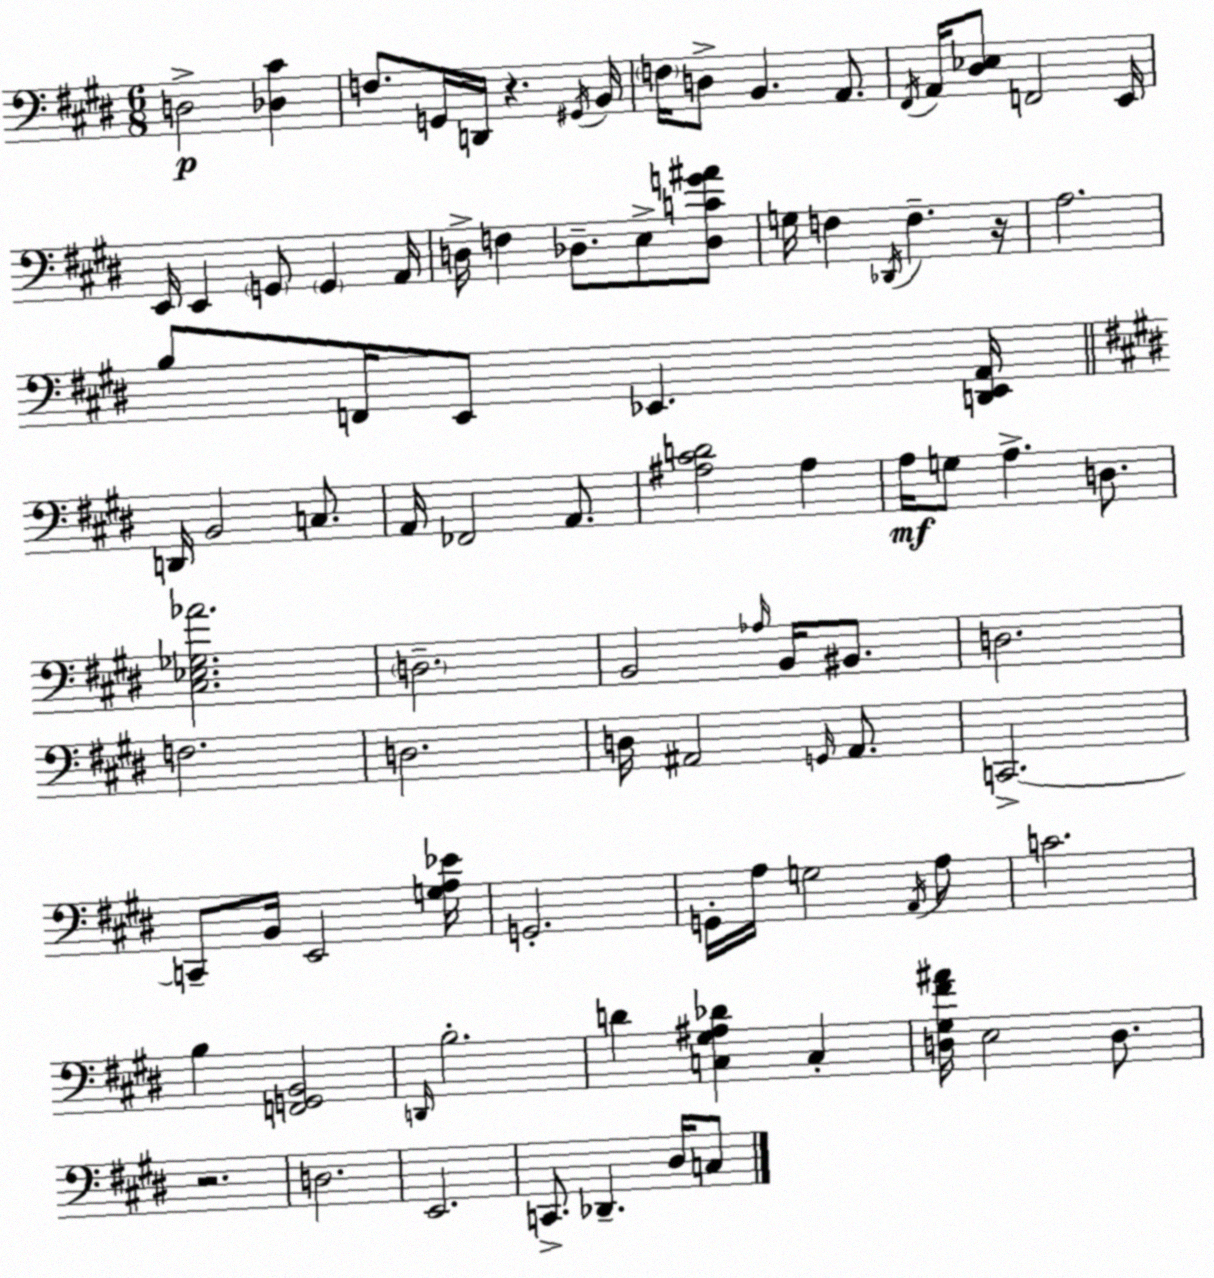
X:1
T:
M:6/8
L:1/8
K:E clef=bass
!p!!accent!=D,4 [_D,C]2 | =F,3/2 =G,,/2 =D,,/2 z3 {/^G,,/2} B,,/2 | =F,/2 !accent!=D, B,,3 A,,3/2 | {/F,,/2} A,,/2 [D,_E,] =F,,4 =E,,/2 |
E,,/2 E,,2 =G,, =G,,2 A,,/2 | !accent!=D,/2 =F,2 !tenuto!_D,3/2 !accent!E, [_D,=C=G^A] | =G,/2 =F,2 {/_D,,/2} !tenuto!=F,3 z/2 | A,6 |
B, =F,,/2 E,, _E,,3 [=D,,_E,,A,,]/2 ||
K:E clef=bass
=D,,/2 B,,4 =C,3/2 | A,,/2 _F,,4 A,,3/2 | [^A,C=D]4 ^A,2 | !mf!A,/2 =G, !accent!A,3 =D,3/2 |
[C,_E,_G,_A]6 | !tenuto!=D,6 | B,,4 {_A,/2} B,,/2 ^B,,3/2 | =D,6 |
=F,6 | =D,6 | =D,/2 ^A,,4 {=G,,/2} ^A,,3/2 | !accent!=C,,6- |
!tenuto!=C,, B,,/2 E,,4 [=G,A,_E]/2 | .=G,,6 | .=G,,/2 A,/2 =G,4 {/A,,/2} A, | =C6 |
B,2 [=F,,=G,,B,,]4 | {=D,,/2} .B,6 | =D2 [=C,G,^A,_D]2 .=C,2 | [=D,G,F^A]/2 E,4 =D,3/2 |
z6 | =D,6 | E,,6 | !accent!=C,,3/2 !tenuto!_D,,3 ^D,/2 =C, |]